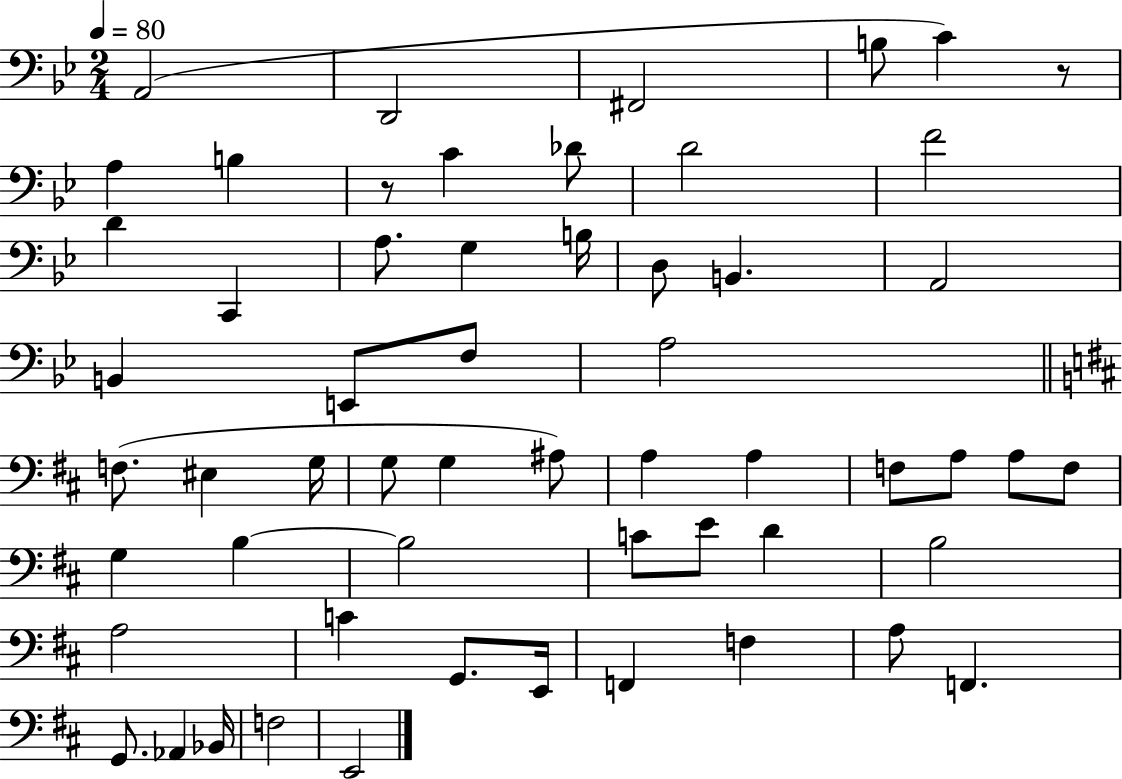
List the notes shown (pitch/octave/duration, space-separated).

A2/h D2/h F#2/h B3/e C4/q R/e A3/q B3/q R/e C4/q Db4/e D4/h F4/h D4/q C2/q A3/e. G3/q B3/s D3/e B2/q. A2/h B2/q E2/e F3/e A3/h F3/e. E#3/q G3/s G3/e G3/q A#3/e A3/q A3/q F3/e A3/e A3/e F3/e G3/q B3/q B3/h C4/e E4/e D4/q B3/h A3/h C4/q G2/e. E2/s F2/q F3/q A3/e F2/q. G2/e. Ab2/q Bb2/s F3/h E2/h